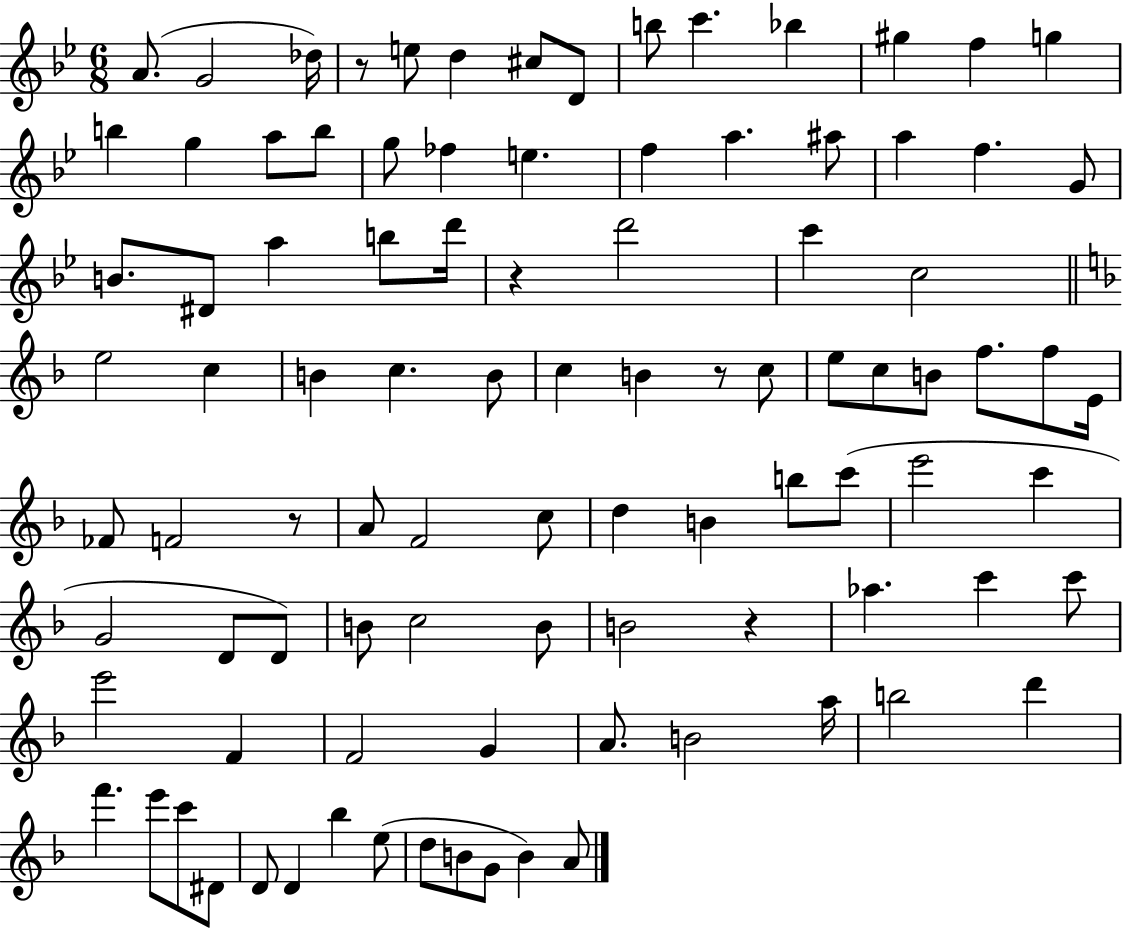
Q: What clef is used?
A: treble